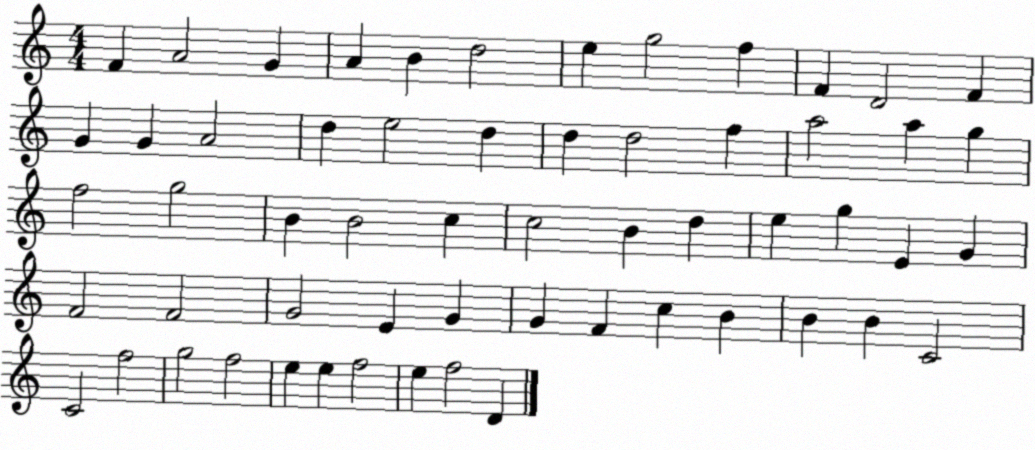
X:1
T:
M:4/4
L:1/8
K:C
F2 A4 G2 | A2 B2 d4 | e2 g4 f2 | F2 D4 F2 |
G2 G2 A4 | d2 e4 d2 | d2 d4 f2 | a4 a2 g2 |
f4 g4 | B2 B4 c2 | c4 B2 d2 | e2 g2 E2 G2 |
F4 F4 | G4 E2 G2 | G2 F2 c2 B2 | B2 B2 C4 |
C4 f4 | g4 f4 | e2 e2 f4 | e2 f4 D2 |]